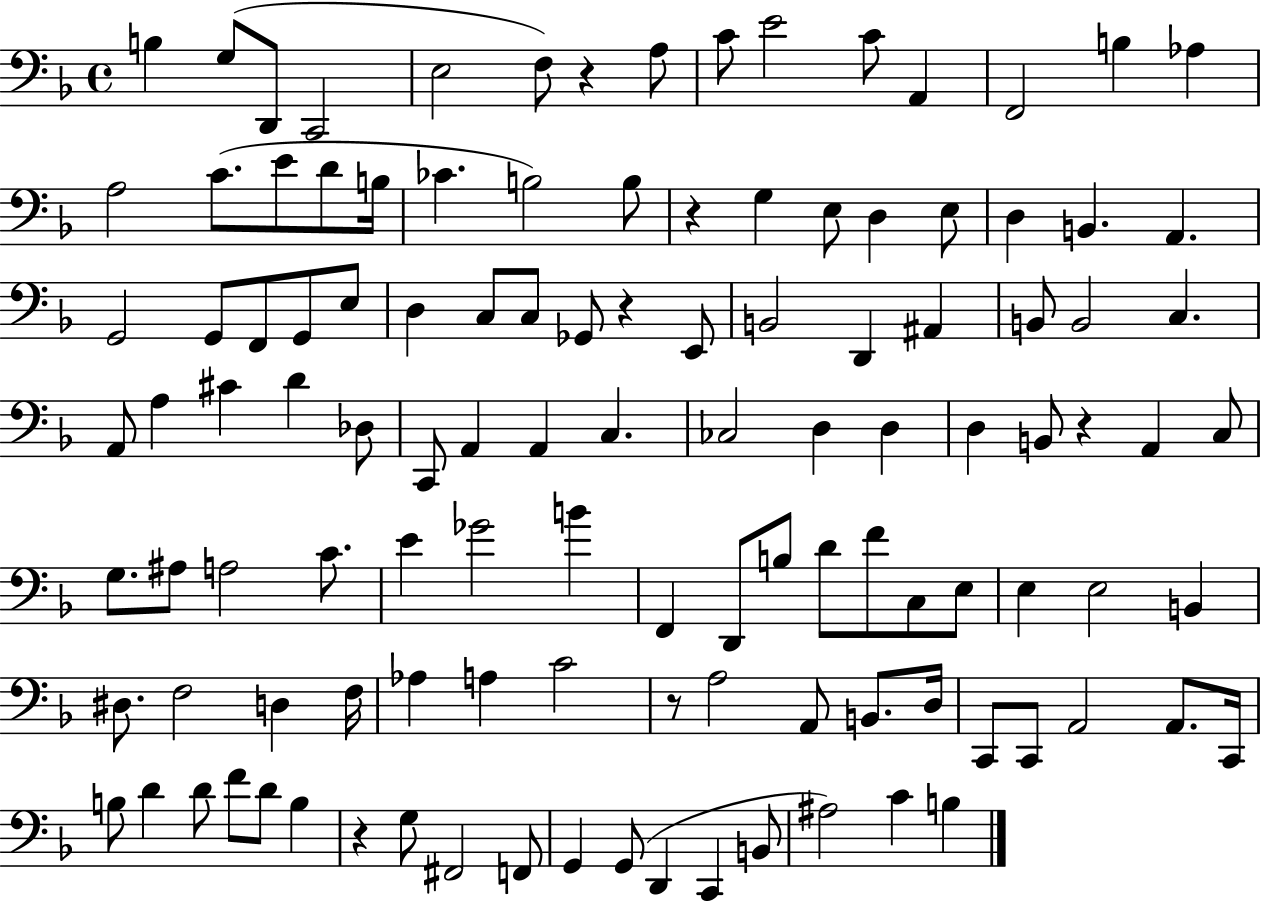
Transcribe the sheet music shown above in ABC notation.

X:1
T:
M:C
L:1/8
K:F clef=bass
=B,2 (G, D,, C,,4 | E,4 F,) z2 A, | C E4 C A,,2 | F,,4 =B,2 _A,2 |
A,4 (C3/2 E D =B,/2 | _C3 =B,4) =B, | z2 G,2 E, D,2 E, | D,2 =B,,3 A,,3 |
G,,4 G,, F,, G,, E, | D,2 C, C, _G,, z2 E,, | =B,,4 D,,2 ^A,,2 | =B,, =B,,4 C,3 |
A,, A,2 ^C2 D2 _D, | C,, A,,2 A,,2 C,3 | _C,4 D,2 D,2 | D,2 =B,, z2 A,,2 C, |
G,3/2 ^A, =A,4 C3/2 | E2 _G4 =B2 | F,,2 D,, =B, D F C, E, | E,2 E,4 =B,,2 |
^D,3/2 F,4 =D,2 F,/2 | _A,2 =A,2 C4 | z A,4 A,, =B,,3/2 D,/2 | C,, C,, A,,4 A,,3/2 C,,/2 |
=B, D2 D F D =B,2 | z2 G, ^F,,4 =F,, | G,,2 (G,, D,,2 C,,2 =B,, | ^A,4) C2 =B,2 |]